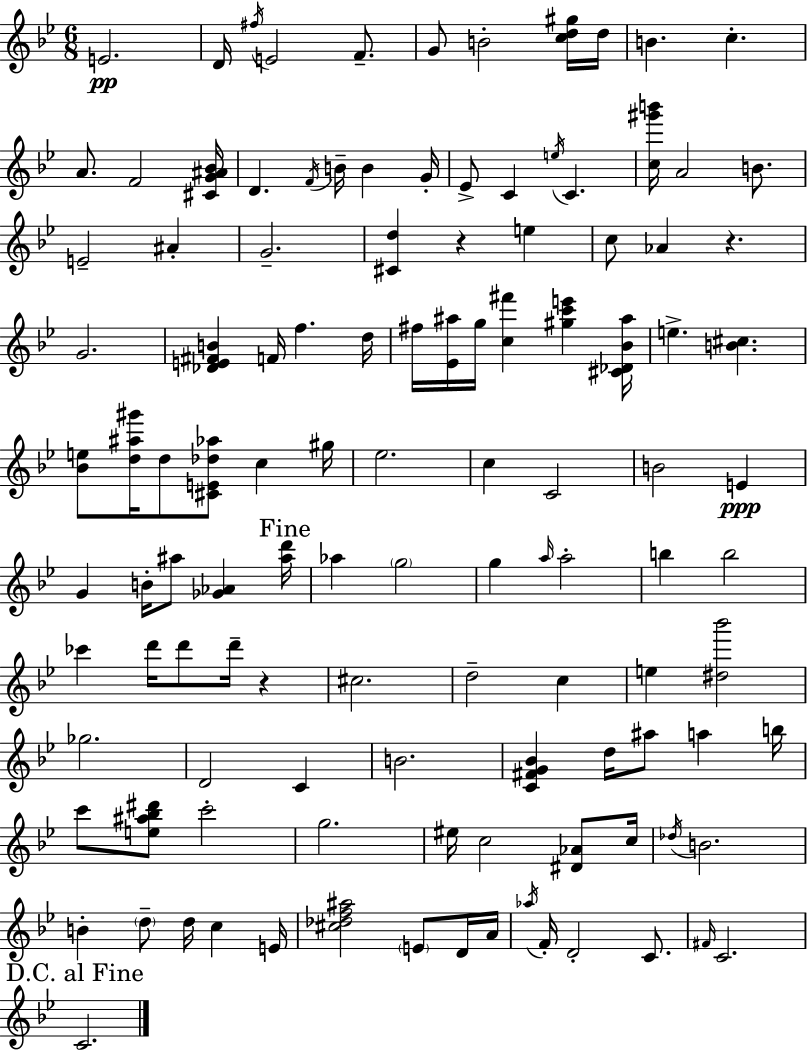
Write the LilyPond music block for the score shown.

{
  \clef treble
  \numericTimeSignature
  \time 6/8
  \key g \minor
  e'2.\pp | d'16 \acciaccatura { fis''16 } e'2 f'8.-- | g'8 b'2-. <c'' d'' gis''>16 d''16 | b'4. c''4.-. | \break a'8. f'2 <cis' g' ais' bes'>16 | d'4. \acciaccatura { f'16 } b'16-- b'4 g'16-. | ees'8-> c'4 \acciaccatura { e''16 } c'4. | <c'' gis''' b'''>16 a'2 b'8. | \break e'2-- ais'4-. | g'2.-- | <cis' d''>4 r4 e''4 | c''8 aes'4 r4. | \break g'2. | <des' e' fis' b'>4 f'16 f''4. d''16 | fis''16 <ees' ais''>16 g''16 <c'' fis'''>4 <gis'' c''' e'''>4 <cis' des' bes' ais''>16 | e''4.-> <b' cis''>4. | \break <bes' e''>8 <d'' ais'' gis'''>16 d''8 <cis' e' des'' aes''>8 c''4 gis''16 | ees''2. | c''4 c'2 | b'2 e'4\ppp | \break g'4 b'16-. ais''8 <ges' aes'>4 <ais'' d'''>16 | \once \override Score.RehearsalMark.break-visibility = #begin-of-line-invisible \once \override Score.RehearsalMark.self-alignment-X = #RIGHT \mark "Fine" aes''4 \parenthesize g''2 | g''4 \grace { a''16 } a''2-. | b''4 b''2 | \break ces'''4 d'''16 d'''8 d'''16-- r4 | cis''2. | d''2-- c''4 | e''4 <dis'' bes'''>2 | \break ges''2. | d'2 c'4 | b'2. | <c' fis' g' bes'>4 d''16 ais''8 a''4 b''16 | \break c'''8 <e'' ais'' bes'' dis'''>8 c'''2-. | g''2. | eis''16 c''2 <dis' aes'>8 c''16 | \acciaccatura { des''16 } b'2. | \break b'4-. \parenthesize d''8-- d''16 c''4 e'16 | <cis'' des'' f'' ais''>2 \parenthesize e'8 d'16 a'16 | \acciaccatura { aes''16 } f'16-. d'2-. c'8. | \grace { fis'16 } c'2. | \break c'2. | \once \override Score.RehearsalMark.break-visibility = #begin-of-line-invisible \once \override Score.RehearsalMark.self-alignment-X = #RIGHT \mark "D.C. al Fine" \bar "|."
}